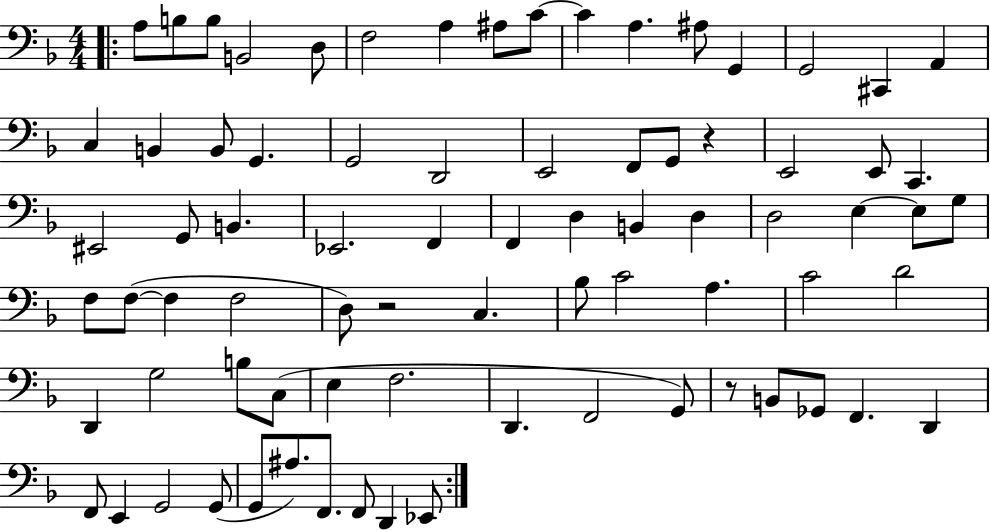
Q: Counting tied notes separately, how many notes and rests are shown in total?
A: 78